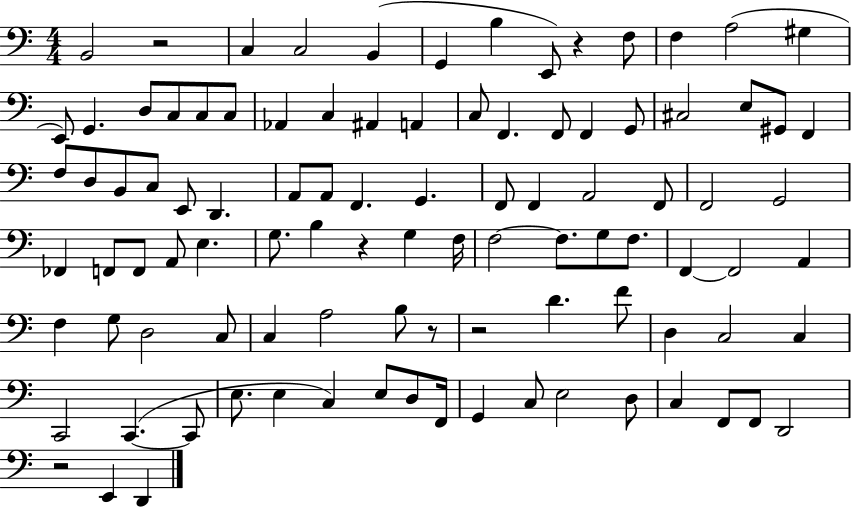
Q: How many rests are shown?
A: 6